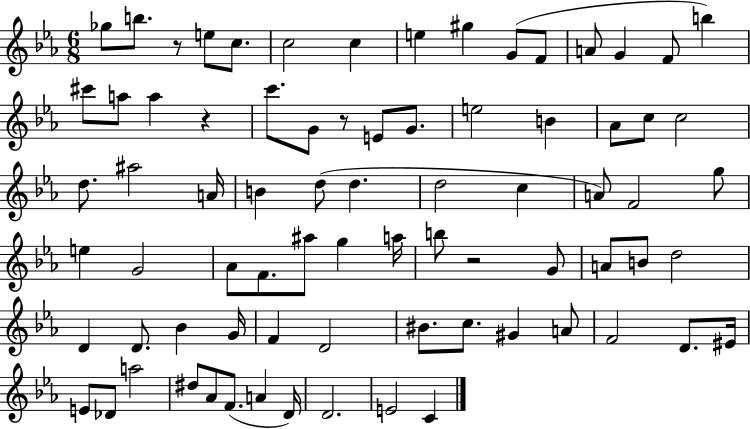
Gb5/e B5/e. R/e E5/e C5/e. C5/h C5/q E5/q G#5/q G4/e F4/e A4/e G4/q F4/e B5/q C#6/e A5/e A5/q R/q C6/e. G4/e R/e E4/e G4/e. E5/h B4/q Ab4/e C5/e C5/h D5/e. A#5/h A4/s B4/q D5/e D5/q. D5/h C5/q A4/e F4/h G5/e E5/q G4/h Ab4/e F4/e. A#5/e G5/q A5/s B5/e R/h G4/e A4/e B4/e D5/h D4/q D4/e. Bb4/q G4/s F4/q D4/h B#4/e. C5/e. G#4/q A4/e F4/h D4/e. E#4/s E4/e Db4/e A5/h D#5/e Ab4/e F4/e. A4/q D4/s D4/h. E4/h C4/q